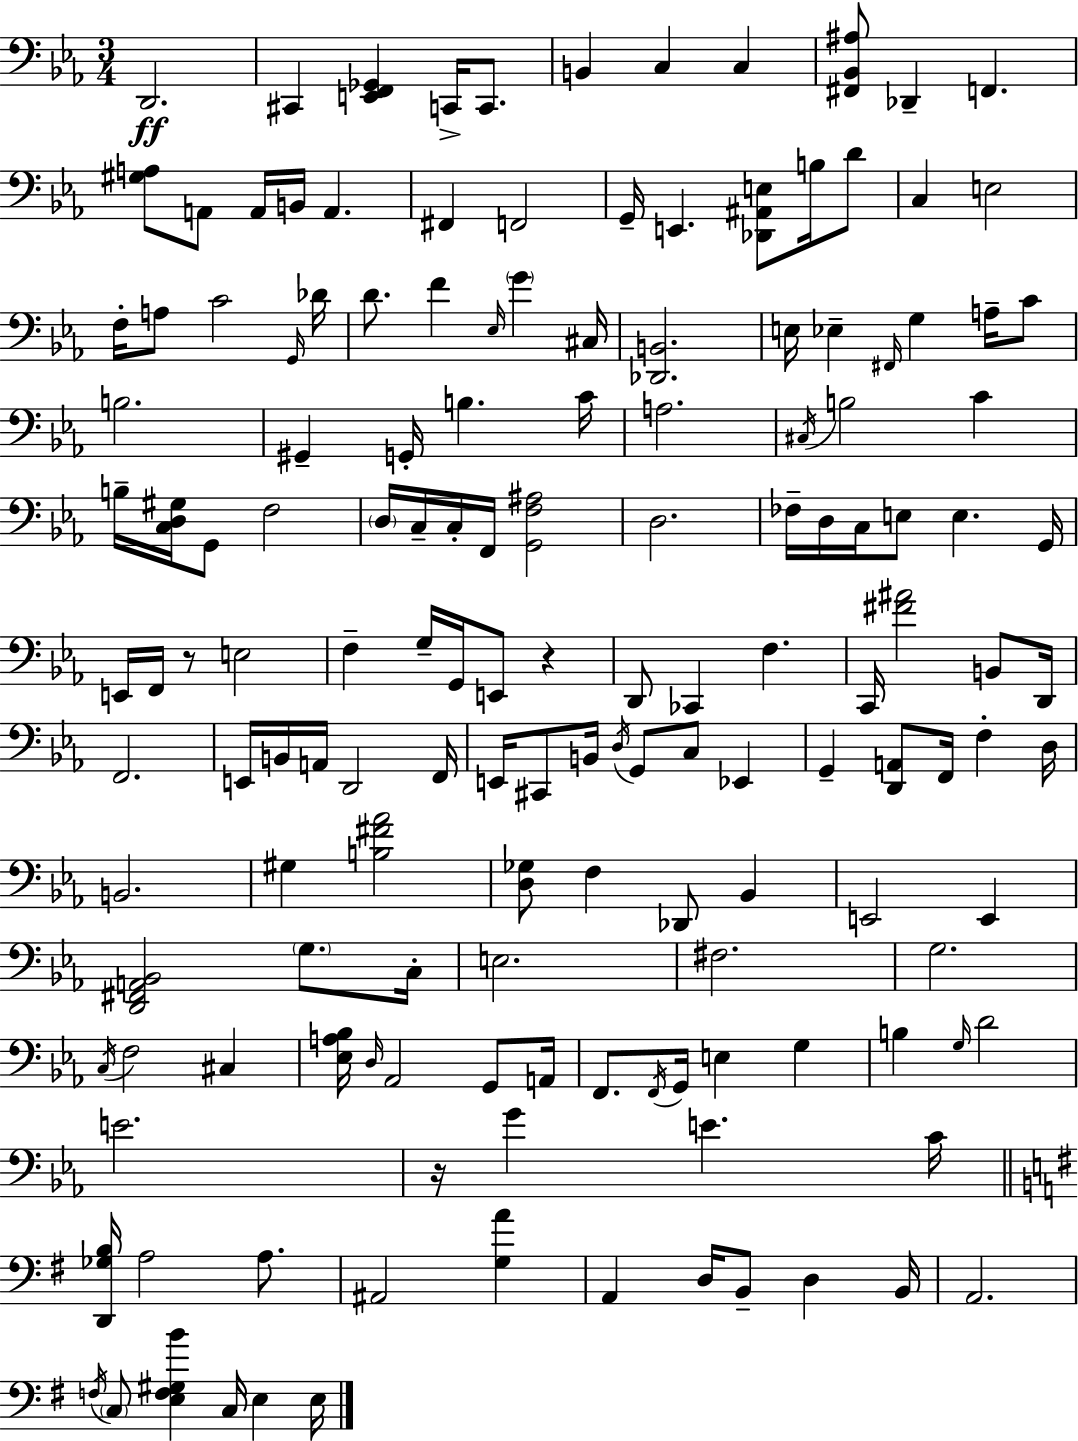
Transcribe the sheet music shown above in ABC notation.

X:1
T:
M:3/4
L:1/8
K:Eb clef=bass
!ff!D,,6 | ^C,,2 [=E,,F,,_G,,]2 !accent!=C,,/2 =C,,3/2 | =B,,2 C,2 C,2 | [^F,,B,,^A,] !tenuto!_D,,2 =F,,3 |
[^G,=A,] =A,, =A,,/2 =B,,/2 =A,,3 | ^F,,2 =F,,4 | !tenuto!G,,/2 =E,,3 [_D,,^A,,=E,] =B,/2 =D | C,2 =E,4 |
.F,/2 =A, C4 {G,,/2} _D/2 | D3/2 F2 {E,/2} G2 ^C,/2 | [_D,,=B,,]6 | =E,/2 !tenuto!_E,2 {^F,,/2} G,2 !tenuto!=A,/2 C |
=B,6 | !tenuto!^G,,2 .=G,,/2 =B,3 C/2 | =A,6 | {/^C,/2} =B,4 =C2 |
!tenuto!=B,/2 [C,D,^G,]/2 =G,, F,4 | D,/2 !tenuto!C,/2 .C,/2 F,,/2 [G,,F,^A,]4 | D,6 | !tenuto!_F,/2 D,/2 C,/2 =E, =E,3 G,,/2 |
=E,,/2 F,,/2 z =E,4 | !tenuto!F,2 !tenuto!G,/2 G,,/2 =E,, z2 | D,, _C,,2 F,3 | C,,/2 [^F^A]4 =B,, D,,/2 |
F,,6 | =E,,/2 =B,,/2 =A,,/2 D,,4 F,,/2 | =E,,/2 ^C,, =B,,/2 {/D,/2} G,, =C, _E,,2 | !tenuto!G,,2 [D,,=A,,] F,,/2 .F,2 D,/2 |
=B,,6 | ^G,2 [=B,^FA]4 | [D,_G,] F,2 _D,, B,,2 | =E,,4 =E,,2 |
[D,,^F,,=A,,B,,]4 G,3/2 .C,/2 | =E,6 | ^F,6 | G,6 |
{/C,/2} F,4 ^C,2 | [E,=A,B,]/2 {D,/2} _A,,4 G,, =A,,/2 | F,,3/2 {/F,,/2} G,,/2 =E,2 G,2 | =B,2 {G,/2} D4 |
=E6 | z/2 G2 =E3 C/2 ||
K:G clef=bass
[D,,_G,B,]/2 A,4 A,3/2 | ^A,,4 [G,=A]2 | A,,2 D,/2 !tenuto!B,, D,2 B,,/2 | A,,6 |
{/=F,/2} C, [E,=F,^G,B]2 C,/2 E,2 E,/2 |]